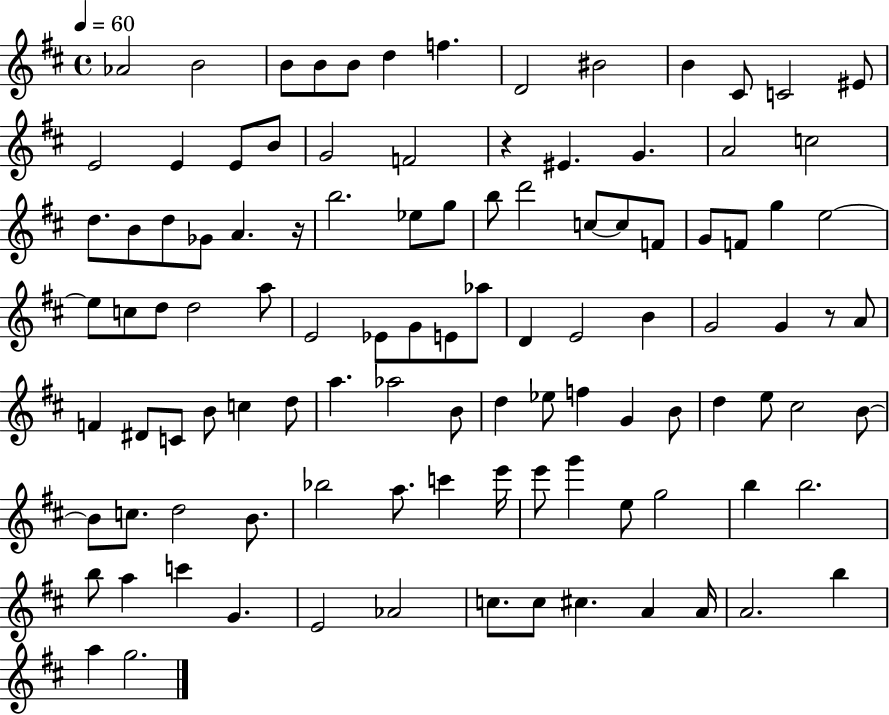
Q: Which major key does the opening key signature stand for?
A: D major